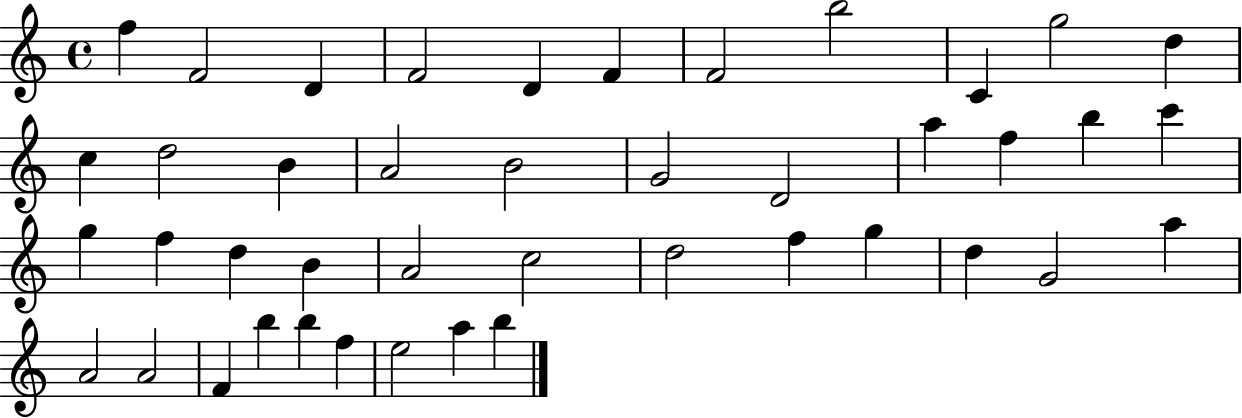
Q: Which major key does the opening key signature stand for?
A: C major